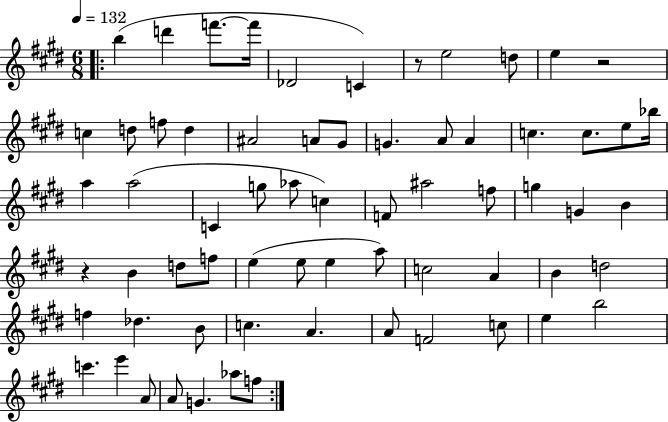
B5/q D6/q F6/e. F6/s Db4/h C4/q R/e E5/h D5/e E5/q R/h C5/q D5/e F5/e D5/q A#4/h A4/e G#4/e G4/q. A4/e A4/q C5/q. C5/e. E5/e Bb5/s A5/q A5/h C4/q G5/e Ab5/e C5/q F4/e A#5/h F5/e G5/q G4/q B4/q R/q B4/q D5/e F5/e E5/q E5/e E5/q A5/e C5/h A4/q B4/q D5/h F5/q Db5/q. B4/e C5/q. A4/q. A4/e F4/h C5/e E5/q B5/h C6/q. E6/q A4/e A4/e G4/q. Ab5/e F5/e